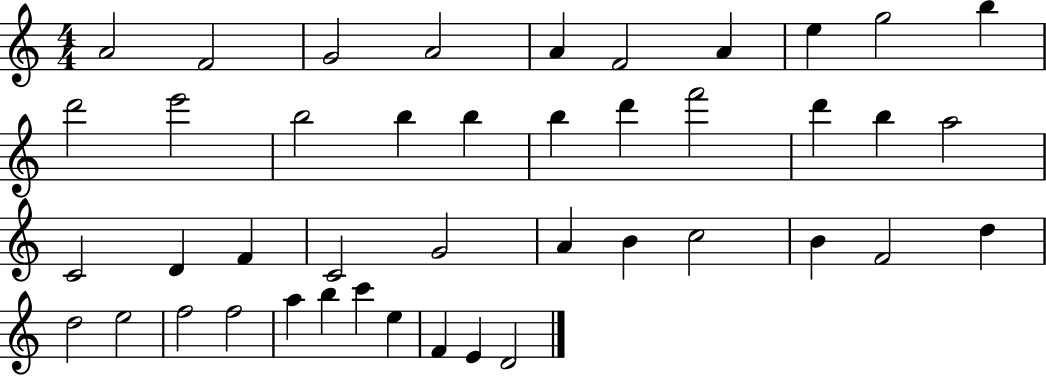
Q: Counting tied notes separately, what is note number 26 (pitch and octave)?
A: G4